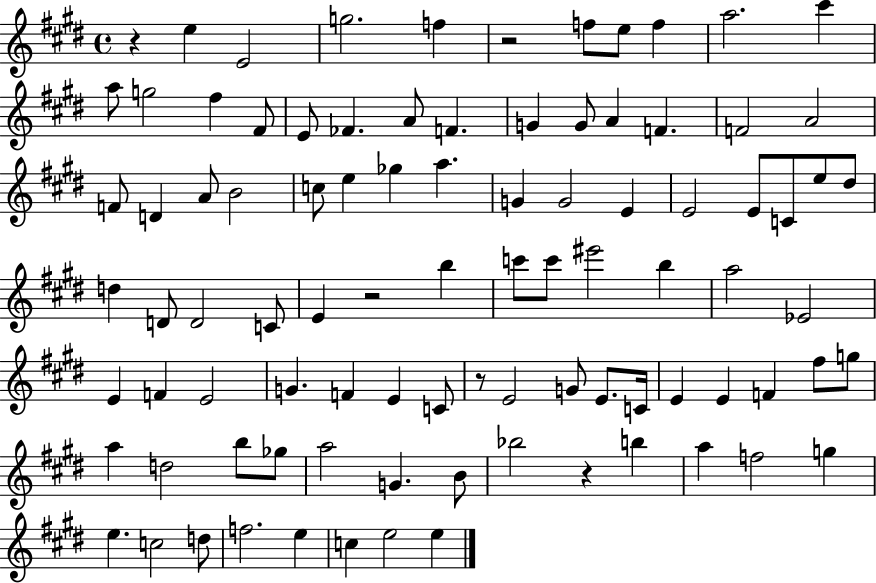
{
  \clef treble
  \time 4/4
  \defaultTimeSignature
  \key e \major
  r4 e''4 e'2 | g''2. f''4 | r2 f''8 e''8 f''4 | a''2. cis'''4 | \break a''8 g''2 fis''4 fis'8 | e'8 fes'4. a'8 f'4. | g'4 g'8 a'4 f'4. | f'2 a'2 | \break f'8 d'4 a'8 b'2 | c''8 e''4 ges''4 a''4. | g'4 g'2 e'4 | e'2 e'8 c'8 e''8 dis''8 | \break d''4 d'8 d'2 c'8 | e'4 r2 b''4 | c'''8 c'''8 eis'''2 b''4 | a''2 ees'2 | \break e'4 f'4 e'2 | g'4. f'4 e'4 c'8 | r8 e'2 g'8 e'8. c'16 | e'4 e'4 f'4 fis''8 g''8 | \break a''4 d''2 b''8 ges''8 | a''2 g'4. b'8 | bes''2 r4 b''4 | a''4 f''2 g''4 | \break e''4. c''2 d''8 | f''2. e''4 | c''4 e''2 e''4 | \bar "|."
}